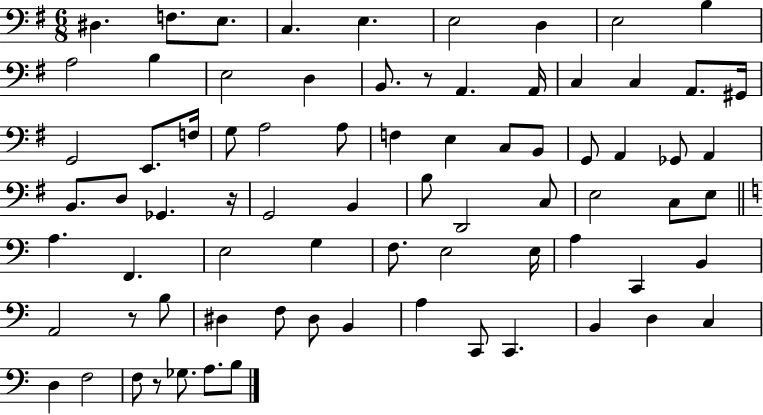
{
  \clef bass
  \numericTimeSignature
  \time 6/8
  \key g \major
  dis4. f8. e8. | c4. e4. | e2 d4 | e2 b4 | \break a2 b4 | e2 d4 | b,8. r8 a,4. a,16 | c4 c4 a,8. gis,16 | \break g,2 e,8. f16 | g8 a2 a8 | f4 e4 c8 b,8 | g,8 a,4 ges,8 a,4 | \break b,8. d8 ges,4. r16 | g,2 b,4 | b8 d,2 c8 | e2 c8 e8 | \break \bar "||" \break \key c \major a4. f,4. | e2 g4 | f8. e2 e16 | a4 c,4 b,4 | \break a,2 r8 b8 | dis4 f8 dis8 b,4 | a4 c,8 c,4. | b,4 d4 c4 | \break d4 f2 | f8 r8 ges8. a8. b8 | \bar "|."
}